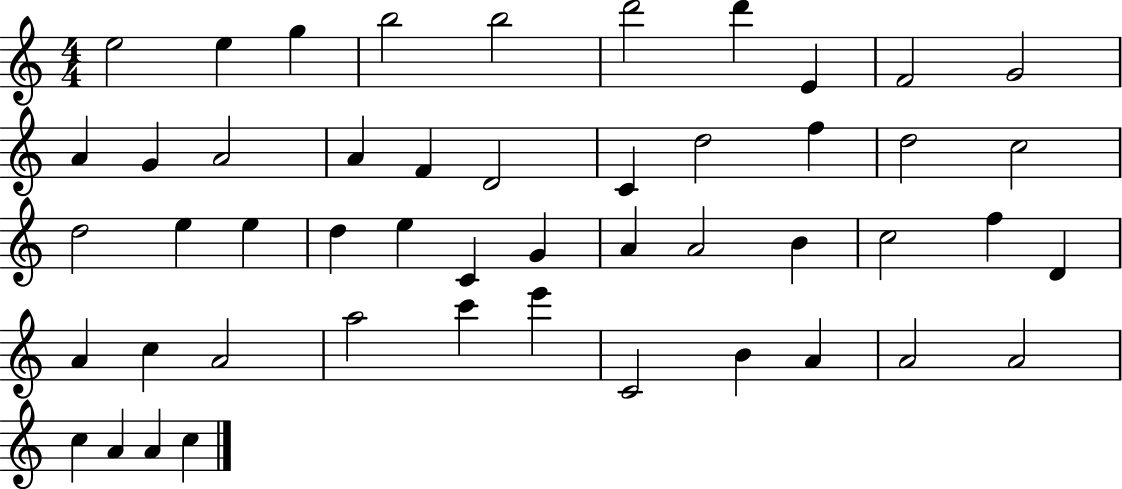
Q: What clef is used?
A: treble